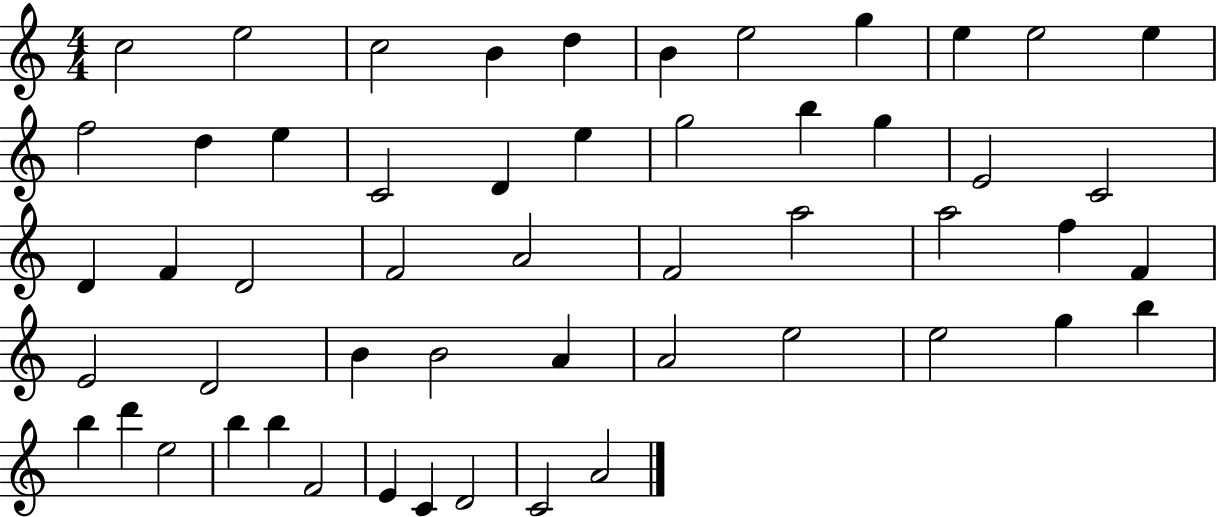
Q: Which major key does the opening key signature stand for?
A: C major